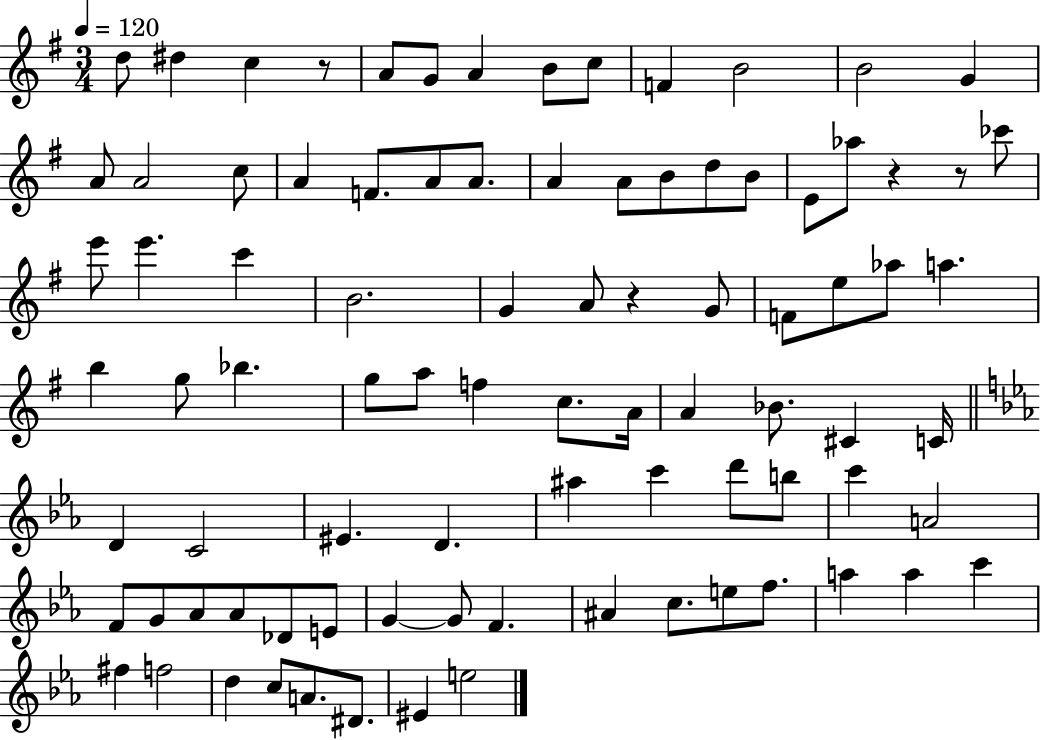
{
  \clef treble
  \numericTimeSignature
  \time 3/4
  \key g \major
  \tempo 4 = 120
  d''8 dis''4 c''4 r8 | a'8 g'8 a'4 b'8 c''8 | f'4 b'2 | b'2 g'4 | \break a'8 a'2 c''8 | a'4 f'8. a'8 a'8. | a'4 a'8 b'8 d''8 b'8 | e'8 aes''8 r4 r8 ces'''8 | \break e'''8 e'''4. c'''4 | b'2. | g'4 a'8 r4 g'8 | f'8 e''8 aes''8 a''4. | \break b''4 g''8 bes''4. | g''8 a''8 f''4 c''8. a'16 | a'4 bes'8. cis'4 c'16 | \bar "||" \break \key c \minor d'4 c'2 | eis'4. d'4. | ais''4 c'''4 d'''8 b''8 | c'''4 a'2 | \break f'8 g'8 aes'8 aes'8 des'8 e'8 | g'4~ g'8 f'4. | ais'4 c''8. e''8 f''8. | a''4 a''4 c'''4 | \break fis''4 f''2 | d''4 c''8 a'8. dis'8. | eis'4 e''2 | \bar "|."
}